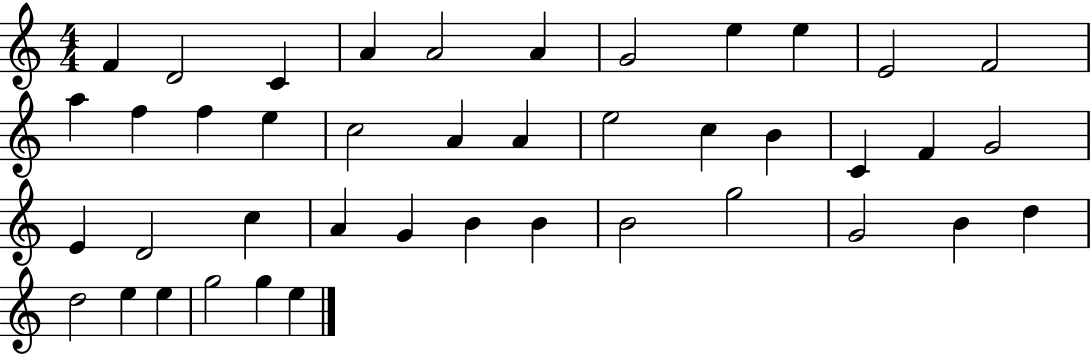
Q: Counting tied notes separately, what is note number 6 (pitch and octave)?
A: A4